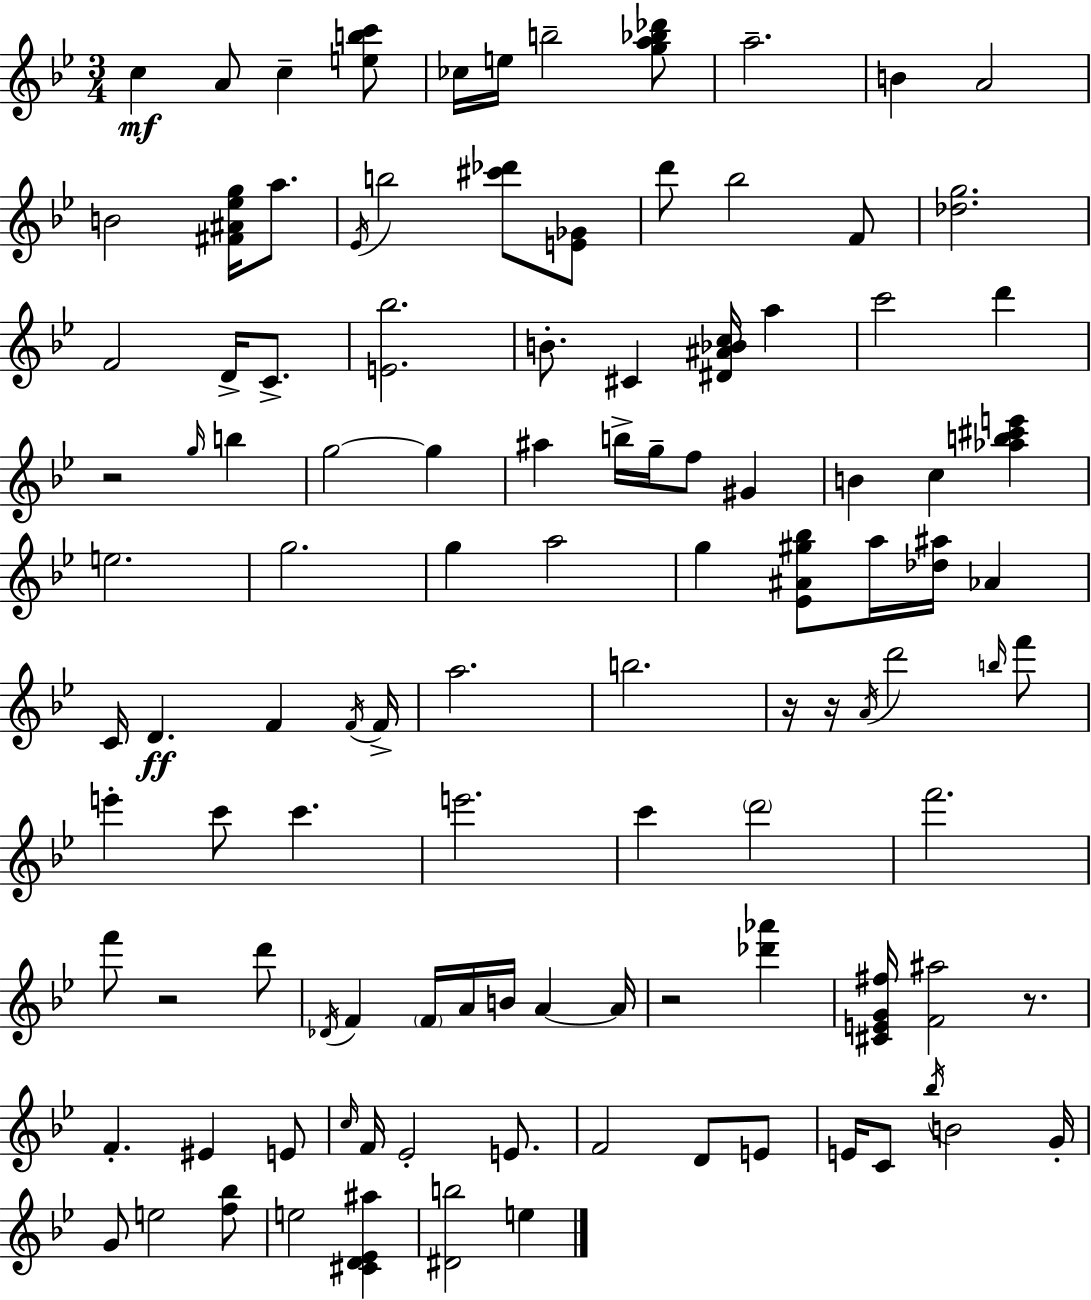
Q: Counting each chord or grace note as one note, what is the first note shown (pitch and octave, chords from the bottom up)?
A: C5